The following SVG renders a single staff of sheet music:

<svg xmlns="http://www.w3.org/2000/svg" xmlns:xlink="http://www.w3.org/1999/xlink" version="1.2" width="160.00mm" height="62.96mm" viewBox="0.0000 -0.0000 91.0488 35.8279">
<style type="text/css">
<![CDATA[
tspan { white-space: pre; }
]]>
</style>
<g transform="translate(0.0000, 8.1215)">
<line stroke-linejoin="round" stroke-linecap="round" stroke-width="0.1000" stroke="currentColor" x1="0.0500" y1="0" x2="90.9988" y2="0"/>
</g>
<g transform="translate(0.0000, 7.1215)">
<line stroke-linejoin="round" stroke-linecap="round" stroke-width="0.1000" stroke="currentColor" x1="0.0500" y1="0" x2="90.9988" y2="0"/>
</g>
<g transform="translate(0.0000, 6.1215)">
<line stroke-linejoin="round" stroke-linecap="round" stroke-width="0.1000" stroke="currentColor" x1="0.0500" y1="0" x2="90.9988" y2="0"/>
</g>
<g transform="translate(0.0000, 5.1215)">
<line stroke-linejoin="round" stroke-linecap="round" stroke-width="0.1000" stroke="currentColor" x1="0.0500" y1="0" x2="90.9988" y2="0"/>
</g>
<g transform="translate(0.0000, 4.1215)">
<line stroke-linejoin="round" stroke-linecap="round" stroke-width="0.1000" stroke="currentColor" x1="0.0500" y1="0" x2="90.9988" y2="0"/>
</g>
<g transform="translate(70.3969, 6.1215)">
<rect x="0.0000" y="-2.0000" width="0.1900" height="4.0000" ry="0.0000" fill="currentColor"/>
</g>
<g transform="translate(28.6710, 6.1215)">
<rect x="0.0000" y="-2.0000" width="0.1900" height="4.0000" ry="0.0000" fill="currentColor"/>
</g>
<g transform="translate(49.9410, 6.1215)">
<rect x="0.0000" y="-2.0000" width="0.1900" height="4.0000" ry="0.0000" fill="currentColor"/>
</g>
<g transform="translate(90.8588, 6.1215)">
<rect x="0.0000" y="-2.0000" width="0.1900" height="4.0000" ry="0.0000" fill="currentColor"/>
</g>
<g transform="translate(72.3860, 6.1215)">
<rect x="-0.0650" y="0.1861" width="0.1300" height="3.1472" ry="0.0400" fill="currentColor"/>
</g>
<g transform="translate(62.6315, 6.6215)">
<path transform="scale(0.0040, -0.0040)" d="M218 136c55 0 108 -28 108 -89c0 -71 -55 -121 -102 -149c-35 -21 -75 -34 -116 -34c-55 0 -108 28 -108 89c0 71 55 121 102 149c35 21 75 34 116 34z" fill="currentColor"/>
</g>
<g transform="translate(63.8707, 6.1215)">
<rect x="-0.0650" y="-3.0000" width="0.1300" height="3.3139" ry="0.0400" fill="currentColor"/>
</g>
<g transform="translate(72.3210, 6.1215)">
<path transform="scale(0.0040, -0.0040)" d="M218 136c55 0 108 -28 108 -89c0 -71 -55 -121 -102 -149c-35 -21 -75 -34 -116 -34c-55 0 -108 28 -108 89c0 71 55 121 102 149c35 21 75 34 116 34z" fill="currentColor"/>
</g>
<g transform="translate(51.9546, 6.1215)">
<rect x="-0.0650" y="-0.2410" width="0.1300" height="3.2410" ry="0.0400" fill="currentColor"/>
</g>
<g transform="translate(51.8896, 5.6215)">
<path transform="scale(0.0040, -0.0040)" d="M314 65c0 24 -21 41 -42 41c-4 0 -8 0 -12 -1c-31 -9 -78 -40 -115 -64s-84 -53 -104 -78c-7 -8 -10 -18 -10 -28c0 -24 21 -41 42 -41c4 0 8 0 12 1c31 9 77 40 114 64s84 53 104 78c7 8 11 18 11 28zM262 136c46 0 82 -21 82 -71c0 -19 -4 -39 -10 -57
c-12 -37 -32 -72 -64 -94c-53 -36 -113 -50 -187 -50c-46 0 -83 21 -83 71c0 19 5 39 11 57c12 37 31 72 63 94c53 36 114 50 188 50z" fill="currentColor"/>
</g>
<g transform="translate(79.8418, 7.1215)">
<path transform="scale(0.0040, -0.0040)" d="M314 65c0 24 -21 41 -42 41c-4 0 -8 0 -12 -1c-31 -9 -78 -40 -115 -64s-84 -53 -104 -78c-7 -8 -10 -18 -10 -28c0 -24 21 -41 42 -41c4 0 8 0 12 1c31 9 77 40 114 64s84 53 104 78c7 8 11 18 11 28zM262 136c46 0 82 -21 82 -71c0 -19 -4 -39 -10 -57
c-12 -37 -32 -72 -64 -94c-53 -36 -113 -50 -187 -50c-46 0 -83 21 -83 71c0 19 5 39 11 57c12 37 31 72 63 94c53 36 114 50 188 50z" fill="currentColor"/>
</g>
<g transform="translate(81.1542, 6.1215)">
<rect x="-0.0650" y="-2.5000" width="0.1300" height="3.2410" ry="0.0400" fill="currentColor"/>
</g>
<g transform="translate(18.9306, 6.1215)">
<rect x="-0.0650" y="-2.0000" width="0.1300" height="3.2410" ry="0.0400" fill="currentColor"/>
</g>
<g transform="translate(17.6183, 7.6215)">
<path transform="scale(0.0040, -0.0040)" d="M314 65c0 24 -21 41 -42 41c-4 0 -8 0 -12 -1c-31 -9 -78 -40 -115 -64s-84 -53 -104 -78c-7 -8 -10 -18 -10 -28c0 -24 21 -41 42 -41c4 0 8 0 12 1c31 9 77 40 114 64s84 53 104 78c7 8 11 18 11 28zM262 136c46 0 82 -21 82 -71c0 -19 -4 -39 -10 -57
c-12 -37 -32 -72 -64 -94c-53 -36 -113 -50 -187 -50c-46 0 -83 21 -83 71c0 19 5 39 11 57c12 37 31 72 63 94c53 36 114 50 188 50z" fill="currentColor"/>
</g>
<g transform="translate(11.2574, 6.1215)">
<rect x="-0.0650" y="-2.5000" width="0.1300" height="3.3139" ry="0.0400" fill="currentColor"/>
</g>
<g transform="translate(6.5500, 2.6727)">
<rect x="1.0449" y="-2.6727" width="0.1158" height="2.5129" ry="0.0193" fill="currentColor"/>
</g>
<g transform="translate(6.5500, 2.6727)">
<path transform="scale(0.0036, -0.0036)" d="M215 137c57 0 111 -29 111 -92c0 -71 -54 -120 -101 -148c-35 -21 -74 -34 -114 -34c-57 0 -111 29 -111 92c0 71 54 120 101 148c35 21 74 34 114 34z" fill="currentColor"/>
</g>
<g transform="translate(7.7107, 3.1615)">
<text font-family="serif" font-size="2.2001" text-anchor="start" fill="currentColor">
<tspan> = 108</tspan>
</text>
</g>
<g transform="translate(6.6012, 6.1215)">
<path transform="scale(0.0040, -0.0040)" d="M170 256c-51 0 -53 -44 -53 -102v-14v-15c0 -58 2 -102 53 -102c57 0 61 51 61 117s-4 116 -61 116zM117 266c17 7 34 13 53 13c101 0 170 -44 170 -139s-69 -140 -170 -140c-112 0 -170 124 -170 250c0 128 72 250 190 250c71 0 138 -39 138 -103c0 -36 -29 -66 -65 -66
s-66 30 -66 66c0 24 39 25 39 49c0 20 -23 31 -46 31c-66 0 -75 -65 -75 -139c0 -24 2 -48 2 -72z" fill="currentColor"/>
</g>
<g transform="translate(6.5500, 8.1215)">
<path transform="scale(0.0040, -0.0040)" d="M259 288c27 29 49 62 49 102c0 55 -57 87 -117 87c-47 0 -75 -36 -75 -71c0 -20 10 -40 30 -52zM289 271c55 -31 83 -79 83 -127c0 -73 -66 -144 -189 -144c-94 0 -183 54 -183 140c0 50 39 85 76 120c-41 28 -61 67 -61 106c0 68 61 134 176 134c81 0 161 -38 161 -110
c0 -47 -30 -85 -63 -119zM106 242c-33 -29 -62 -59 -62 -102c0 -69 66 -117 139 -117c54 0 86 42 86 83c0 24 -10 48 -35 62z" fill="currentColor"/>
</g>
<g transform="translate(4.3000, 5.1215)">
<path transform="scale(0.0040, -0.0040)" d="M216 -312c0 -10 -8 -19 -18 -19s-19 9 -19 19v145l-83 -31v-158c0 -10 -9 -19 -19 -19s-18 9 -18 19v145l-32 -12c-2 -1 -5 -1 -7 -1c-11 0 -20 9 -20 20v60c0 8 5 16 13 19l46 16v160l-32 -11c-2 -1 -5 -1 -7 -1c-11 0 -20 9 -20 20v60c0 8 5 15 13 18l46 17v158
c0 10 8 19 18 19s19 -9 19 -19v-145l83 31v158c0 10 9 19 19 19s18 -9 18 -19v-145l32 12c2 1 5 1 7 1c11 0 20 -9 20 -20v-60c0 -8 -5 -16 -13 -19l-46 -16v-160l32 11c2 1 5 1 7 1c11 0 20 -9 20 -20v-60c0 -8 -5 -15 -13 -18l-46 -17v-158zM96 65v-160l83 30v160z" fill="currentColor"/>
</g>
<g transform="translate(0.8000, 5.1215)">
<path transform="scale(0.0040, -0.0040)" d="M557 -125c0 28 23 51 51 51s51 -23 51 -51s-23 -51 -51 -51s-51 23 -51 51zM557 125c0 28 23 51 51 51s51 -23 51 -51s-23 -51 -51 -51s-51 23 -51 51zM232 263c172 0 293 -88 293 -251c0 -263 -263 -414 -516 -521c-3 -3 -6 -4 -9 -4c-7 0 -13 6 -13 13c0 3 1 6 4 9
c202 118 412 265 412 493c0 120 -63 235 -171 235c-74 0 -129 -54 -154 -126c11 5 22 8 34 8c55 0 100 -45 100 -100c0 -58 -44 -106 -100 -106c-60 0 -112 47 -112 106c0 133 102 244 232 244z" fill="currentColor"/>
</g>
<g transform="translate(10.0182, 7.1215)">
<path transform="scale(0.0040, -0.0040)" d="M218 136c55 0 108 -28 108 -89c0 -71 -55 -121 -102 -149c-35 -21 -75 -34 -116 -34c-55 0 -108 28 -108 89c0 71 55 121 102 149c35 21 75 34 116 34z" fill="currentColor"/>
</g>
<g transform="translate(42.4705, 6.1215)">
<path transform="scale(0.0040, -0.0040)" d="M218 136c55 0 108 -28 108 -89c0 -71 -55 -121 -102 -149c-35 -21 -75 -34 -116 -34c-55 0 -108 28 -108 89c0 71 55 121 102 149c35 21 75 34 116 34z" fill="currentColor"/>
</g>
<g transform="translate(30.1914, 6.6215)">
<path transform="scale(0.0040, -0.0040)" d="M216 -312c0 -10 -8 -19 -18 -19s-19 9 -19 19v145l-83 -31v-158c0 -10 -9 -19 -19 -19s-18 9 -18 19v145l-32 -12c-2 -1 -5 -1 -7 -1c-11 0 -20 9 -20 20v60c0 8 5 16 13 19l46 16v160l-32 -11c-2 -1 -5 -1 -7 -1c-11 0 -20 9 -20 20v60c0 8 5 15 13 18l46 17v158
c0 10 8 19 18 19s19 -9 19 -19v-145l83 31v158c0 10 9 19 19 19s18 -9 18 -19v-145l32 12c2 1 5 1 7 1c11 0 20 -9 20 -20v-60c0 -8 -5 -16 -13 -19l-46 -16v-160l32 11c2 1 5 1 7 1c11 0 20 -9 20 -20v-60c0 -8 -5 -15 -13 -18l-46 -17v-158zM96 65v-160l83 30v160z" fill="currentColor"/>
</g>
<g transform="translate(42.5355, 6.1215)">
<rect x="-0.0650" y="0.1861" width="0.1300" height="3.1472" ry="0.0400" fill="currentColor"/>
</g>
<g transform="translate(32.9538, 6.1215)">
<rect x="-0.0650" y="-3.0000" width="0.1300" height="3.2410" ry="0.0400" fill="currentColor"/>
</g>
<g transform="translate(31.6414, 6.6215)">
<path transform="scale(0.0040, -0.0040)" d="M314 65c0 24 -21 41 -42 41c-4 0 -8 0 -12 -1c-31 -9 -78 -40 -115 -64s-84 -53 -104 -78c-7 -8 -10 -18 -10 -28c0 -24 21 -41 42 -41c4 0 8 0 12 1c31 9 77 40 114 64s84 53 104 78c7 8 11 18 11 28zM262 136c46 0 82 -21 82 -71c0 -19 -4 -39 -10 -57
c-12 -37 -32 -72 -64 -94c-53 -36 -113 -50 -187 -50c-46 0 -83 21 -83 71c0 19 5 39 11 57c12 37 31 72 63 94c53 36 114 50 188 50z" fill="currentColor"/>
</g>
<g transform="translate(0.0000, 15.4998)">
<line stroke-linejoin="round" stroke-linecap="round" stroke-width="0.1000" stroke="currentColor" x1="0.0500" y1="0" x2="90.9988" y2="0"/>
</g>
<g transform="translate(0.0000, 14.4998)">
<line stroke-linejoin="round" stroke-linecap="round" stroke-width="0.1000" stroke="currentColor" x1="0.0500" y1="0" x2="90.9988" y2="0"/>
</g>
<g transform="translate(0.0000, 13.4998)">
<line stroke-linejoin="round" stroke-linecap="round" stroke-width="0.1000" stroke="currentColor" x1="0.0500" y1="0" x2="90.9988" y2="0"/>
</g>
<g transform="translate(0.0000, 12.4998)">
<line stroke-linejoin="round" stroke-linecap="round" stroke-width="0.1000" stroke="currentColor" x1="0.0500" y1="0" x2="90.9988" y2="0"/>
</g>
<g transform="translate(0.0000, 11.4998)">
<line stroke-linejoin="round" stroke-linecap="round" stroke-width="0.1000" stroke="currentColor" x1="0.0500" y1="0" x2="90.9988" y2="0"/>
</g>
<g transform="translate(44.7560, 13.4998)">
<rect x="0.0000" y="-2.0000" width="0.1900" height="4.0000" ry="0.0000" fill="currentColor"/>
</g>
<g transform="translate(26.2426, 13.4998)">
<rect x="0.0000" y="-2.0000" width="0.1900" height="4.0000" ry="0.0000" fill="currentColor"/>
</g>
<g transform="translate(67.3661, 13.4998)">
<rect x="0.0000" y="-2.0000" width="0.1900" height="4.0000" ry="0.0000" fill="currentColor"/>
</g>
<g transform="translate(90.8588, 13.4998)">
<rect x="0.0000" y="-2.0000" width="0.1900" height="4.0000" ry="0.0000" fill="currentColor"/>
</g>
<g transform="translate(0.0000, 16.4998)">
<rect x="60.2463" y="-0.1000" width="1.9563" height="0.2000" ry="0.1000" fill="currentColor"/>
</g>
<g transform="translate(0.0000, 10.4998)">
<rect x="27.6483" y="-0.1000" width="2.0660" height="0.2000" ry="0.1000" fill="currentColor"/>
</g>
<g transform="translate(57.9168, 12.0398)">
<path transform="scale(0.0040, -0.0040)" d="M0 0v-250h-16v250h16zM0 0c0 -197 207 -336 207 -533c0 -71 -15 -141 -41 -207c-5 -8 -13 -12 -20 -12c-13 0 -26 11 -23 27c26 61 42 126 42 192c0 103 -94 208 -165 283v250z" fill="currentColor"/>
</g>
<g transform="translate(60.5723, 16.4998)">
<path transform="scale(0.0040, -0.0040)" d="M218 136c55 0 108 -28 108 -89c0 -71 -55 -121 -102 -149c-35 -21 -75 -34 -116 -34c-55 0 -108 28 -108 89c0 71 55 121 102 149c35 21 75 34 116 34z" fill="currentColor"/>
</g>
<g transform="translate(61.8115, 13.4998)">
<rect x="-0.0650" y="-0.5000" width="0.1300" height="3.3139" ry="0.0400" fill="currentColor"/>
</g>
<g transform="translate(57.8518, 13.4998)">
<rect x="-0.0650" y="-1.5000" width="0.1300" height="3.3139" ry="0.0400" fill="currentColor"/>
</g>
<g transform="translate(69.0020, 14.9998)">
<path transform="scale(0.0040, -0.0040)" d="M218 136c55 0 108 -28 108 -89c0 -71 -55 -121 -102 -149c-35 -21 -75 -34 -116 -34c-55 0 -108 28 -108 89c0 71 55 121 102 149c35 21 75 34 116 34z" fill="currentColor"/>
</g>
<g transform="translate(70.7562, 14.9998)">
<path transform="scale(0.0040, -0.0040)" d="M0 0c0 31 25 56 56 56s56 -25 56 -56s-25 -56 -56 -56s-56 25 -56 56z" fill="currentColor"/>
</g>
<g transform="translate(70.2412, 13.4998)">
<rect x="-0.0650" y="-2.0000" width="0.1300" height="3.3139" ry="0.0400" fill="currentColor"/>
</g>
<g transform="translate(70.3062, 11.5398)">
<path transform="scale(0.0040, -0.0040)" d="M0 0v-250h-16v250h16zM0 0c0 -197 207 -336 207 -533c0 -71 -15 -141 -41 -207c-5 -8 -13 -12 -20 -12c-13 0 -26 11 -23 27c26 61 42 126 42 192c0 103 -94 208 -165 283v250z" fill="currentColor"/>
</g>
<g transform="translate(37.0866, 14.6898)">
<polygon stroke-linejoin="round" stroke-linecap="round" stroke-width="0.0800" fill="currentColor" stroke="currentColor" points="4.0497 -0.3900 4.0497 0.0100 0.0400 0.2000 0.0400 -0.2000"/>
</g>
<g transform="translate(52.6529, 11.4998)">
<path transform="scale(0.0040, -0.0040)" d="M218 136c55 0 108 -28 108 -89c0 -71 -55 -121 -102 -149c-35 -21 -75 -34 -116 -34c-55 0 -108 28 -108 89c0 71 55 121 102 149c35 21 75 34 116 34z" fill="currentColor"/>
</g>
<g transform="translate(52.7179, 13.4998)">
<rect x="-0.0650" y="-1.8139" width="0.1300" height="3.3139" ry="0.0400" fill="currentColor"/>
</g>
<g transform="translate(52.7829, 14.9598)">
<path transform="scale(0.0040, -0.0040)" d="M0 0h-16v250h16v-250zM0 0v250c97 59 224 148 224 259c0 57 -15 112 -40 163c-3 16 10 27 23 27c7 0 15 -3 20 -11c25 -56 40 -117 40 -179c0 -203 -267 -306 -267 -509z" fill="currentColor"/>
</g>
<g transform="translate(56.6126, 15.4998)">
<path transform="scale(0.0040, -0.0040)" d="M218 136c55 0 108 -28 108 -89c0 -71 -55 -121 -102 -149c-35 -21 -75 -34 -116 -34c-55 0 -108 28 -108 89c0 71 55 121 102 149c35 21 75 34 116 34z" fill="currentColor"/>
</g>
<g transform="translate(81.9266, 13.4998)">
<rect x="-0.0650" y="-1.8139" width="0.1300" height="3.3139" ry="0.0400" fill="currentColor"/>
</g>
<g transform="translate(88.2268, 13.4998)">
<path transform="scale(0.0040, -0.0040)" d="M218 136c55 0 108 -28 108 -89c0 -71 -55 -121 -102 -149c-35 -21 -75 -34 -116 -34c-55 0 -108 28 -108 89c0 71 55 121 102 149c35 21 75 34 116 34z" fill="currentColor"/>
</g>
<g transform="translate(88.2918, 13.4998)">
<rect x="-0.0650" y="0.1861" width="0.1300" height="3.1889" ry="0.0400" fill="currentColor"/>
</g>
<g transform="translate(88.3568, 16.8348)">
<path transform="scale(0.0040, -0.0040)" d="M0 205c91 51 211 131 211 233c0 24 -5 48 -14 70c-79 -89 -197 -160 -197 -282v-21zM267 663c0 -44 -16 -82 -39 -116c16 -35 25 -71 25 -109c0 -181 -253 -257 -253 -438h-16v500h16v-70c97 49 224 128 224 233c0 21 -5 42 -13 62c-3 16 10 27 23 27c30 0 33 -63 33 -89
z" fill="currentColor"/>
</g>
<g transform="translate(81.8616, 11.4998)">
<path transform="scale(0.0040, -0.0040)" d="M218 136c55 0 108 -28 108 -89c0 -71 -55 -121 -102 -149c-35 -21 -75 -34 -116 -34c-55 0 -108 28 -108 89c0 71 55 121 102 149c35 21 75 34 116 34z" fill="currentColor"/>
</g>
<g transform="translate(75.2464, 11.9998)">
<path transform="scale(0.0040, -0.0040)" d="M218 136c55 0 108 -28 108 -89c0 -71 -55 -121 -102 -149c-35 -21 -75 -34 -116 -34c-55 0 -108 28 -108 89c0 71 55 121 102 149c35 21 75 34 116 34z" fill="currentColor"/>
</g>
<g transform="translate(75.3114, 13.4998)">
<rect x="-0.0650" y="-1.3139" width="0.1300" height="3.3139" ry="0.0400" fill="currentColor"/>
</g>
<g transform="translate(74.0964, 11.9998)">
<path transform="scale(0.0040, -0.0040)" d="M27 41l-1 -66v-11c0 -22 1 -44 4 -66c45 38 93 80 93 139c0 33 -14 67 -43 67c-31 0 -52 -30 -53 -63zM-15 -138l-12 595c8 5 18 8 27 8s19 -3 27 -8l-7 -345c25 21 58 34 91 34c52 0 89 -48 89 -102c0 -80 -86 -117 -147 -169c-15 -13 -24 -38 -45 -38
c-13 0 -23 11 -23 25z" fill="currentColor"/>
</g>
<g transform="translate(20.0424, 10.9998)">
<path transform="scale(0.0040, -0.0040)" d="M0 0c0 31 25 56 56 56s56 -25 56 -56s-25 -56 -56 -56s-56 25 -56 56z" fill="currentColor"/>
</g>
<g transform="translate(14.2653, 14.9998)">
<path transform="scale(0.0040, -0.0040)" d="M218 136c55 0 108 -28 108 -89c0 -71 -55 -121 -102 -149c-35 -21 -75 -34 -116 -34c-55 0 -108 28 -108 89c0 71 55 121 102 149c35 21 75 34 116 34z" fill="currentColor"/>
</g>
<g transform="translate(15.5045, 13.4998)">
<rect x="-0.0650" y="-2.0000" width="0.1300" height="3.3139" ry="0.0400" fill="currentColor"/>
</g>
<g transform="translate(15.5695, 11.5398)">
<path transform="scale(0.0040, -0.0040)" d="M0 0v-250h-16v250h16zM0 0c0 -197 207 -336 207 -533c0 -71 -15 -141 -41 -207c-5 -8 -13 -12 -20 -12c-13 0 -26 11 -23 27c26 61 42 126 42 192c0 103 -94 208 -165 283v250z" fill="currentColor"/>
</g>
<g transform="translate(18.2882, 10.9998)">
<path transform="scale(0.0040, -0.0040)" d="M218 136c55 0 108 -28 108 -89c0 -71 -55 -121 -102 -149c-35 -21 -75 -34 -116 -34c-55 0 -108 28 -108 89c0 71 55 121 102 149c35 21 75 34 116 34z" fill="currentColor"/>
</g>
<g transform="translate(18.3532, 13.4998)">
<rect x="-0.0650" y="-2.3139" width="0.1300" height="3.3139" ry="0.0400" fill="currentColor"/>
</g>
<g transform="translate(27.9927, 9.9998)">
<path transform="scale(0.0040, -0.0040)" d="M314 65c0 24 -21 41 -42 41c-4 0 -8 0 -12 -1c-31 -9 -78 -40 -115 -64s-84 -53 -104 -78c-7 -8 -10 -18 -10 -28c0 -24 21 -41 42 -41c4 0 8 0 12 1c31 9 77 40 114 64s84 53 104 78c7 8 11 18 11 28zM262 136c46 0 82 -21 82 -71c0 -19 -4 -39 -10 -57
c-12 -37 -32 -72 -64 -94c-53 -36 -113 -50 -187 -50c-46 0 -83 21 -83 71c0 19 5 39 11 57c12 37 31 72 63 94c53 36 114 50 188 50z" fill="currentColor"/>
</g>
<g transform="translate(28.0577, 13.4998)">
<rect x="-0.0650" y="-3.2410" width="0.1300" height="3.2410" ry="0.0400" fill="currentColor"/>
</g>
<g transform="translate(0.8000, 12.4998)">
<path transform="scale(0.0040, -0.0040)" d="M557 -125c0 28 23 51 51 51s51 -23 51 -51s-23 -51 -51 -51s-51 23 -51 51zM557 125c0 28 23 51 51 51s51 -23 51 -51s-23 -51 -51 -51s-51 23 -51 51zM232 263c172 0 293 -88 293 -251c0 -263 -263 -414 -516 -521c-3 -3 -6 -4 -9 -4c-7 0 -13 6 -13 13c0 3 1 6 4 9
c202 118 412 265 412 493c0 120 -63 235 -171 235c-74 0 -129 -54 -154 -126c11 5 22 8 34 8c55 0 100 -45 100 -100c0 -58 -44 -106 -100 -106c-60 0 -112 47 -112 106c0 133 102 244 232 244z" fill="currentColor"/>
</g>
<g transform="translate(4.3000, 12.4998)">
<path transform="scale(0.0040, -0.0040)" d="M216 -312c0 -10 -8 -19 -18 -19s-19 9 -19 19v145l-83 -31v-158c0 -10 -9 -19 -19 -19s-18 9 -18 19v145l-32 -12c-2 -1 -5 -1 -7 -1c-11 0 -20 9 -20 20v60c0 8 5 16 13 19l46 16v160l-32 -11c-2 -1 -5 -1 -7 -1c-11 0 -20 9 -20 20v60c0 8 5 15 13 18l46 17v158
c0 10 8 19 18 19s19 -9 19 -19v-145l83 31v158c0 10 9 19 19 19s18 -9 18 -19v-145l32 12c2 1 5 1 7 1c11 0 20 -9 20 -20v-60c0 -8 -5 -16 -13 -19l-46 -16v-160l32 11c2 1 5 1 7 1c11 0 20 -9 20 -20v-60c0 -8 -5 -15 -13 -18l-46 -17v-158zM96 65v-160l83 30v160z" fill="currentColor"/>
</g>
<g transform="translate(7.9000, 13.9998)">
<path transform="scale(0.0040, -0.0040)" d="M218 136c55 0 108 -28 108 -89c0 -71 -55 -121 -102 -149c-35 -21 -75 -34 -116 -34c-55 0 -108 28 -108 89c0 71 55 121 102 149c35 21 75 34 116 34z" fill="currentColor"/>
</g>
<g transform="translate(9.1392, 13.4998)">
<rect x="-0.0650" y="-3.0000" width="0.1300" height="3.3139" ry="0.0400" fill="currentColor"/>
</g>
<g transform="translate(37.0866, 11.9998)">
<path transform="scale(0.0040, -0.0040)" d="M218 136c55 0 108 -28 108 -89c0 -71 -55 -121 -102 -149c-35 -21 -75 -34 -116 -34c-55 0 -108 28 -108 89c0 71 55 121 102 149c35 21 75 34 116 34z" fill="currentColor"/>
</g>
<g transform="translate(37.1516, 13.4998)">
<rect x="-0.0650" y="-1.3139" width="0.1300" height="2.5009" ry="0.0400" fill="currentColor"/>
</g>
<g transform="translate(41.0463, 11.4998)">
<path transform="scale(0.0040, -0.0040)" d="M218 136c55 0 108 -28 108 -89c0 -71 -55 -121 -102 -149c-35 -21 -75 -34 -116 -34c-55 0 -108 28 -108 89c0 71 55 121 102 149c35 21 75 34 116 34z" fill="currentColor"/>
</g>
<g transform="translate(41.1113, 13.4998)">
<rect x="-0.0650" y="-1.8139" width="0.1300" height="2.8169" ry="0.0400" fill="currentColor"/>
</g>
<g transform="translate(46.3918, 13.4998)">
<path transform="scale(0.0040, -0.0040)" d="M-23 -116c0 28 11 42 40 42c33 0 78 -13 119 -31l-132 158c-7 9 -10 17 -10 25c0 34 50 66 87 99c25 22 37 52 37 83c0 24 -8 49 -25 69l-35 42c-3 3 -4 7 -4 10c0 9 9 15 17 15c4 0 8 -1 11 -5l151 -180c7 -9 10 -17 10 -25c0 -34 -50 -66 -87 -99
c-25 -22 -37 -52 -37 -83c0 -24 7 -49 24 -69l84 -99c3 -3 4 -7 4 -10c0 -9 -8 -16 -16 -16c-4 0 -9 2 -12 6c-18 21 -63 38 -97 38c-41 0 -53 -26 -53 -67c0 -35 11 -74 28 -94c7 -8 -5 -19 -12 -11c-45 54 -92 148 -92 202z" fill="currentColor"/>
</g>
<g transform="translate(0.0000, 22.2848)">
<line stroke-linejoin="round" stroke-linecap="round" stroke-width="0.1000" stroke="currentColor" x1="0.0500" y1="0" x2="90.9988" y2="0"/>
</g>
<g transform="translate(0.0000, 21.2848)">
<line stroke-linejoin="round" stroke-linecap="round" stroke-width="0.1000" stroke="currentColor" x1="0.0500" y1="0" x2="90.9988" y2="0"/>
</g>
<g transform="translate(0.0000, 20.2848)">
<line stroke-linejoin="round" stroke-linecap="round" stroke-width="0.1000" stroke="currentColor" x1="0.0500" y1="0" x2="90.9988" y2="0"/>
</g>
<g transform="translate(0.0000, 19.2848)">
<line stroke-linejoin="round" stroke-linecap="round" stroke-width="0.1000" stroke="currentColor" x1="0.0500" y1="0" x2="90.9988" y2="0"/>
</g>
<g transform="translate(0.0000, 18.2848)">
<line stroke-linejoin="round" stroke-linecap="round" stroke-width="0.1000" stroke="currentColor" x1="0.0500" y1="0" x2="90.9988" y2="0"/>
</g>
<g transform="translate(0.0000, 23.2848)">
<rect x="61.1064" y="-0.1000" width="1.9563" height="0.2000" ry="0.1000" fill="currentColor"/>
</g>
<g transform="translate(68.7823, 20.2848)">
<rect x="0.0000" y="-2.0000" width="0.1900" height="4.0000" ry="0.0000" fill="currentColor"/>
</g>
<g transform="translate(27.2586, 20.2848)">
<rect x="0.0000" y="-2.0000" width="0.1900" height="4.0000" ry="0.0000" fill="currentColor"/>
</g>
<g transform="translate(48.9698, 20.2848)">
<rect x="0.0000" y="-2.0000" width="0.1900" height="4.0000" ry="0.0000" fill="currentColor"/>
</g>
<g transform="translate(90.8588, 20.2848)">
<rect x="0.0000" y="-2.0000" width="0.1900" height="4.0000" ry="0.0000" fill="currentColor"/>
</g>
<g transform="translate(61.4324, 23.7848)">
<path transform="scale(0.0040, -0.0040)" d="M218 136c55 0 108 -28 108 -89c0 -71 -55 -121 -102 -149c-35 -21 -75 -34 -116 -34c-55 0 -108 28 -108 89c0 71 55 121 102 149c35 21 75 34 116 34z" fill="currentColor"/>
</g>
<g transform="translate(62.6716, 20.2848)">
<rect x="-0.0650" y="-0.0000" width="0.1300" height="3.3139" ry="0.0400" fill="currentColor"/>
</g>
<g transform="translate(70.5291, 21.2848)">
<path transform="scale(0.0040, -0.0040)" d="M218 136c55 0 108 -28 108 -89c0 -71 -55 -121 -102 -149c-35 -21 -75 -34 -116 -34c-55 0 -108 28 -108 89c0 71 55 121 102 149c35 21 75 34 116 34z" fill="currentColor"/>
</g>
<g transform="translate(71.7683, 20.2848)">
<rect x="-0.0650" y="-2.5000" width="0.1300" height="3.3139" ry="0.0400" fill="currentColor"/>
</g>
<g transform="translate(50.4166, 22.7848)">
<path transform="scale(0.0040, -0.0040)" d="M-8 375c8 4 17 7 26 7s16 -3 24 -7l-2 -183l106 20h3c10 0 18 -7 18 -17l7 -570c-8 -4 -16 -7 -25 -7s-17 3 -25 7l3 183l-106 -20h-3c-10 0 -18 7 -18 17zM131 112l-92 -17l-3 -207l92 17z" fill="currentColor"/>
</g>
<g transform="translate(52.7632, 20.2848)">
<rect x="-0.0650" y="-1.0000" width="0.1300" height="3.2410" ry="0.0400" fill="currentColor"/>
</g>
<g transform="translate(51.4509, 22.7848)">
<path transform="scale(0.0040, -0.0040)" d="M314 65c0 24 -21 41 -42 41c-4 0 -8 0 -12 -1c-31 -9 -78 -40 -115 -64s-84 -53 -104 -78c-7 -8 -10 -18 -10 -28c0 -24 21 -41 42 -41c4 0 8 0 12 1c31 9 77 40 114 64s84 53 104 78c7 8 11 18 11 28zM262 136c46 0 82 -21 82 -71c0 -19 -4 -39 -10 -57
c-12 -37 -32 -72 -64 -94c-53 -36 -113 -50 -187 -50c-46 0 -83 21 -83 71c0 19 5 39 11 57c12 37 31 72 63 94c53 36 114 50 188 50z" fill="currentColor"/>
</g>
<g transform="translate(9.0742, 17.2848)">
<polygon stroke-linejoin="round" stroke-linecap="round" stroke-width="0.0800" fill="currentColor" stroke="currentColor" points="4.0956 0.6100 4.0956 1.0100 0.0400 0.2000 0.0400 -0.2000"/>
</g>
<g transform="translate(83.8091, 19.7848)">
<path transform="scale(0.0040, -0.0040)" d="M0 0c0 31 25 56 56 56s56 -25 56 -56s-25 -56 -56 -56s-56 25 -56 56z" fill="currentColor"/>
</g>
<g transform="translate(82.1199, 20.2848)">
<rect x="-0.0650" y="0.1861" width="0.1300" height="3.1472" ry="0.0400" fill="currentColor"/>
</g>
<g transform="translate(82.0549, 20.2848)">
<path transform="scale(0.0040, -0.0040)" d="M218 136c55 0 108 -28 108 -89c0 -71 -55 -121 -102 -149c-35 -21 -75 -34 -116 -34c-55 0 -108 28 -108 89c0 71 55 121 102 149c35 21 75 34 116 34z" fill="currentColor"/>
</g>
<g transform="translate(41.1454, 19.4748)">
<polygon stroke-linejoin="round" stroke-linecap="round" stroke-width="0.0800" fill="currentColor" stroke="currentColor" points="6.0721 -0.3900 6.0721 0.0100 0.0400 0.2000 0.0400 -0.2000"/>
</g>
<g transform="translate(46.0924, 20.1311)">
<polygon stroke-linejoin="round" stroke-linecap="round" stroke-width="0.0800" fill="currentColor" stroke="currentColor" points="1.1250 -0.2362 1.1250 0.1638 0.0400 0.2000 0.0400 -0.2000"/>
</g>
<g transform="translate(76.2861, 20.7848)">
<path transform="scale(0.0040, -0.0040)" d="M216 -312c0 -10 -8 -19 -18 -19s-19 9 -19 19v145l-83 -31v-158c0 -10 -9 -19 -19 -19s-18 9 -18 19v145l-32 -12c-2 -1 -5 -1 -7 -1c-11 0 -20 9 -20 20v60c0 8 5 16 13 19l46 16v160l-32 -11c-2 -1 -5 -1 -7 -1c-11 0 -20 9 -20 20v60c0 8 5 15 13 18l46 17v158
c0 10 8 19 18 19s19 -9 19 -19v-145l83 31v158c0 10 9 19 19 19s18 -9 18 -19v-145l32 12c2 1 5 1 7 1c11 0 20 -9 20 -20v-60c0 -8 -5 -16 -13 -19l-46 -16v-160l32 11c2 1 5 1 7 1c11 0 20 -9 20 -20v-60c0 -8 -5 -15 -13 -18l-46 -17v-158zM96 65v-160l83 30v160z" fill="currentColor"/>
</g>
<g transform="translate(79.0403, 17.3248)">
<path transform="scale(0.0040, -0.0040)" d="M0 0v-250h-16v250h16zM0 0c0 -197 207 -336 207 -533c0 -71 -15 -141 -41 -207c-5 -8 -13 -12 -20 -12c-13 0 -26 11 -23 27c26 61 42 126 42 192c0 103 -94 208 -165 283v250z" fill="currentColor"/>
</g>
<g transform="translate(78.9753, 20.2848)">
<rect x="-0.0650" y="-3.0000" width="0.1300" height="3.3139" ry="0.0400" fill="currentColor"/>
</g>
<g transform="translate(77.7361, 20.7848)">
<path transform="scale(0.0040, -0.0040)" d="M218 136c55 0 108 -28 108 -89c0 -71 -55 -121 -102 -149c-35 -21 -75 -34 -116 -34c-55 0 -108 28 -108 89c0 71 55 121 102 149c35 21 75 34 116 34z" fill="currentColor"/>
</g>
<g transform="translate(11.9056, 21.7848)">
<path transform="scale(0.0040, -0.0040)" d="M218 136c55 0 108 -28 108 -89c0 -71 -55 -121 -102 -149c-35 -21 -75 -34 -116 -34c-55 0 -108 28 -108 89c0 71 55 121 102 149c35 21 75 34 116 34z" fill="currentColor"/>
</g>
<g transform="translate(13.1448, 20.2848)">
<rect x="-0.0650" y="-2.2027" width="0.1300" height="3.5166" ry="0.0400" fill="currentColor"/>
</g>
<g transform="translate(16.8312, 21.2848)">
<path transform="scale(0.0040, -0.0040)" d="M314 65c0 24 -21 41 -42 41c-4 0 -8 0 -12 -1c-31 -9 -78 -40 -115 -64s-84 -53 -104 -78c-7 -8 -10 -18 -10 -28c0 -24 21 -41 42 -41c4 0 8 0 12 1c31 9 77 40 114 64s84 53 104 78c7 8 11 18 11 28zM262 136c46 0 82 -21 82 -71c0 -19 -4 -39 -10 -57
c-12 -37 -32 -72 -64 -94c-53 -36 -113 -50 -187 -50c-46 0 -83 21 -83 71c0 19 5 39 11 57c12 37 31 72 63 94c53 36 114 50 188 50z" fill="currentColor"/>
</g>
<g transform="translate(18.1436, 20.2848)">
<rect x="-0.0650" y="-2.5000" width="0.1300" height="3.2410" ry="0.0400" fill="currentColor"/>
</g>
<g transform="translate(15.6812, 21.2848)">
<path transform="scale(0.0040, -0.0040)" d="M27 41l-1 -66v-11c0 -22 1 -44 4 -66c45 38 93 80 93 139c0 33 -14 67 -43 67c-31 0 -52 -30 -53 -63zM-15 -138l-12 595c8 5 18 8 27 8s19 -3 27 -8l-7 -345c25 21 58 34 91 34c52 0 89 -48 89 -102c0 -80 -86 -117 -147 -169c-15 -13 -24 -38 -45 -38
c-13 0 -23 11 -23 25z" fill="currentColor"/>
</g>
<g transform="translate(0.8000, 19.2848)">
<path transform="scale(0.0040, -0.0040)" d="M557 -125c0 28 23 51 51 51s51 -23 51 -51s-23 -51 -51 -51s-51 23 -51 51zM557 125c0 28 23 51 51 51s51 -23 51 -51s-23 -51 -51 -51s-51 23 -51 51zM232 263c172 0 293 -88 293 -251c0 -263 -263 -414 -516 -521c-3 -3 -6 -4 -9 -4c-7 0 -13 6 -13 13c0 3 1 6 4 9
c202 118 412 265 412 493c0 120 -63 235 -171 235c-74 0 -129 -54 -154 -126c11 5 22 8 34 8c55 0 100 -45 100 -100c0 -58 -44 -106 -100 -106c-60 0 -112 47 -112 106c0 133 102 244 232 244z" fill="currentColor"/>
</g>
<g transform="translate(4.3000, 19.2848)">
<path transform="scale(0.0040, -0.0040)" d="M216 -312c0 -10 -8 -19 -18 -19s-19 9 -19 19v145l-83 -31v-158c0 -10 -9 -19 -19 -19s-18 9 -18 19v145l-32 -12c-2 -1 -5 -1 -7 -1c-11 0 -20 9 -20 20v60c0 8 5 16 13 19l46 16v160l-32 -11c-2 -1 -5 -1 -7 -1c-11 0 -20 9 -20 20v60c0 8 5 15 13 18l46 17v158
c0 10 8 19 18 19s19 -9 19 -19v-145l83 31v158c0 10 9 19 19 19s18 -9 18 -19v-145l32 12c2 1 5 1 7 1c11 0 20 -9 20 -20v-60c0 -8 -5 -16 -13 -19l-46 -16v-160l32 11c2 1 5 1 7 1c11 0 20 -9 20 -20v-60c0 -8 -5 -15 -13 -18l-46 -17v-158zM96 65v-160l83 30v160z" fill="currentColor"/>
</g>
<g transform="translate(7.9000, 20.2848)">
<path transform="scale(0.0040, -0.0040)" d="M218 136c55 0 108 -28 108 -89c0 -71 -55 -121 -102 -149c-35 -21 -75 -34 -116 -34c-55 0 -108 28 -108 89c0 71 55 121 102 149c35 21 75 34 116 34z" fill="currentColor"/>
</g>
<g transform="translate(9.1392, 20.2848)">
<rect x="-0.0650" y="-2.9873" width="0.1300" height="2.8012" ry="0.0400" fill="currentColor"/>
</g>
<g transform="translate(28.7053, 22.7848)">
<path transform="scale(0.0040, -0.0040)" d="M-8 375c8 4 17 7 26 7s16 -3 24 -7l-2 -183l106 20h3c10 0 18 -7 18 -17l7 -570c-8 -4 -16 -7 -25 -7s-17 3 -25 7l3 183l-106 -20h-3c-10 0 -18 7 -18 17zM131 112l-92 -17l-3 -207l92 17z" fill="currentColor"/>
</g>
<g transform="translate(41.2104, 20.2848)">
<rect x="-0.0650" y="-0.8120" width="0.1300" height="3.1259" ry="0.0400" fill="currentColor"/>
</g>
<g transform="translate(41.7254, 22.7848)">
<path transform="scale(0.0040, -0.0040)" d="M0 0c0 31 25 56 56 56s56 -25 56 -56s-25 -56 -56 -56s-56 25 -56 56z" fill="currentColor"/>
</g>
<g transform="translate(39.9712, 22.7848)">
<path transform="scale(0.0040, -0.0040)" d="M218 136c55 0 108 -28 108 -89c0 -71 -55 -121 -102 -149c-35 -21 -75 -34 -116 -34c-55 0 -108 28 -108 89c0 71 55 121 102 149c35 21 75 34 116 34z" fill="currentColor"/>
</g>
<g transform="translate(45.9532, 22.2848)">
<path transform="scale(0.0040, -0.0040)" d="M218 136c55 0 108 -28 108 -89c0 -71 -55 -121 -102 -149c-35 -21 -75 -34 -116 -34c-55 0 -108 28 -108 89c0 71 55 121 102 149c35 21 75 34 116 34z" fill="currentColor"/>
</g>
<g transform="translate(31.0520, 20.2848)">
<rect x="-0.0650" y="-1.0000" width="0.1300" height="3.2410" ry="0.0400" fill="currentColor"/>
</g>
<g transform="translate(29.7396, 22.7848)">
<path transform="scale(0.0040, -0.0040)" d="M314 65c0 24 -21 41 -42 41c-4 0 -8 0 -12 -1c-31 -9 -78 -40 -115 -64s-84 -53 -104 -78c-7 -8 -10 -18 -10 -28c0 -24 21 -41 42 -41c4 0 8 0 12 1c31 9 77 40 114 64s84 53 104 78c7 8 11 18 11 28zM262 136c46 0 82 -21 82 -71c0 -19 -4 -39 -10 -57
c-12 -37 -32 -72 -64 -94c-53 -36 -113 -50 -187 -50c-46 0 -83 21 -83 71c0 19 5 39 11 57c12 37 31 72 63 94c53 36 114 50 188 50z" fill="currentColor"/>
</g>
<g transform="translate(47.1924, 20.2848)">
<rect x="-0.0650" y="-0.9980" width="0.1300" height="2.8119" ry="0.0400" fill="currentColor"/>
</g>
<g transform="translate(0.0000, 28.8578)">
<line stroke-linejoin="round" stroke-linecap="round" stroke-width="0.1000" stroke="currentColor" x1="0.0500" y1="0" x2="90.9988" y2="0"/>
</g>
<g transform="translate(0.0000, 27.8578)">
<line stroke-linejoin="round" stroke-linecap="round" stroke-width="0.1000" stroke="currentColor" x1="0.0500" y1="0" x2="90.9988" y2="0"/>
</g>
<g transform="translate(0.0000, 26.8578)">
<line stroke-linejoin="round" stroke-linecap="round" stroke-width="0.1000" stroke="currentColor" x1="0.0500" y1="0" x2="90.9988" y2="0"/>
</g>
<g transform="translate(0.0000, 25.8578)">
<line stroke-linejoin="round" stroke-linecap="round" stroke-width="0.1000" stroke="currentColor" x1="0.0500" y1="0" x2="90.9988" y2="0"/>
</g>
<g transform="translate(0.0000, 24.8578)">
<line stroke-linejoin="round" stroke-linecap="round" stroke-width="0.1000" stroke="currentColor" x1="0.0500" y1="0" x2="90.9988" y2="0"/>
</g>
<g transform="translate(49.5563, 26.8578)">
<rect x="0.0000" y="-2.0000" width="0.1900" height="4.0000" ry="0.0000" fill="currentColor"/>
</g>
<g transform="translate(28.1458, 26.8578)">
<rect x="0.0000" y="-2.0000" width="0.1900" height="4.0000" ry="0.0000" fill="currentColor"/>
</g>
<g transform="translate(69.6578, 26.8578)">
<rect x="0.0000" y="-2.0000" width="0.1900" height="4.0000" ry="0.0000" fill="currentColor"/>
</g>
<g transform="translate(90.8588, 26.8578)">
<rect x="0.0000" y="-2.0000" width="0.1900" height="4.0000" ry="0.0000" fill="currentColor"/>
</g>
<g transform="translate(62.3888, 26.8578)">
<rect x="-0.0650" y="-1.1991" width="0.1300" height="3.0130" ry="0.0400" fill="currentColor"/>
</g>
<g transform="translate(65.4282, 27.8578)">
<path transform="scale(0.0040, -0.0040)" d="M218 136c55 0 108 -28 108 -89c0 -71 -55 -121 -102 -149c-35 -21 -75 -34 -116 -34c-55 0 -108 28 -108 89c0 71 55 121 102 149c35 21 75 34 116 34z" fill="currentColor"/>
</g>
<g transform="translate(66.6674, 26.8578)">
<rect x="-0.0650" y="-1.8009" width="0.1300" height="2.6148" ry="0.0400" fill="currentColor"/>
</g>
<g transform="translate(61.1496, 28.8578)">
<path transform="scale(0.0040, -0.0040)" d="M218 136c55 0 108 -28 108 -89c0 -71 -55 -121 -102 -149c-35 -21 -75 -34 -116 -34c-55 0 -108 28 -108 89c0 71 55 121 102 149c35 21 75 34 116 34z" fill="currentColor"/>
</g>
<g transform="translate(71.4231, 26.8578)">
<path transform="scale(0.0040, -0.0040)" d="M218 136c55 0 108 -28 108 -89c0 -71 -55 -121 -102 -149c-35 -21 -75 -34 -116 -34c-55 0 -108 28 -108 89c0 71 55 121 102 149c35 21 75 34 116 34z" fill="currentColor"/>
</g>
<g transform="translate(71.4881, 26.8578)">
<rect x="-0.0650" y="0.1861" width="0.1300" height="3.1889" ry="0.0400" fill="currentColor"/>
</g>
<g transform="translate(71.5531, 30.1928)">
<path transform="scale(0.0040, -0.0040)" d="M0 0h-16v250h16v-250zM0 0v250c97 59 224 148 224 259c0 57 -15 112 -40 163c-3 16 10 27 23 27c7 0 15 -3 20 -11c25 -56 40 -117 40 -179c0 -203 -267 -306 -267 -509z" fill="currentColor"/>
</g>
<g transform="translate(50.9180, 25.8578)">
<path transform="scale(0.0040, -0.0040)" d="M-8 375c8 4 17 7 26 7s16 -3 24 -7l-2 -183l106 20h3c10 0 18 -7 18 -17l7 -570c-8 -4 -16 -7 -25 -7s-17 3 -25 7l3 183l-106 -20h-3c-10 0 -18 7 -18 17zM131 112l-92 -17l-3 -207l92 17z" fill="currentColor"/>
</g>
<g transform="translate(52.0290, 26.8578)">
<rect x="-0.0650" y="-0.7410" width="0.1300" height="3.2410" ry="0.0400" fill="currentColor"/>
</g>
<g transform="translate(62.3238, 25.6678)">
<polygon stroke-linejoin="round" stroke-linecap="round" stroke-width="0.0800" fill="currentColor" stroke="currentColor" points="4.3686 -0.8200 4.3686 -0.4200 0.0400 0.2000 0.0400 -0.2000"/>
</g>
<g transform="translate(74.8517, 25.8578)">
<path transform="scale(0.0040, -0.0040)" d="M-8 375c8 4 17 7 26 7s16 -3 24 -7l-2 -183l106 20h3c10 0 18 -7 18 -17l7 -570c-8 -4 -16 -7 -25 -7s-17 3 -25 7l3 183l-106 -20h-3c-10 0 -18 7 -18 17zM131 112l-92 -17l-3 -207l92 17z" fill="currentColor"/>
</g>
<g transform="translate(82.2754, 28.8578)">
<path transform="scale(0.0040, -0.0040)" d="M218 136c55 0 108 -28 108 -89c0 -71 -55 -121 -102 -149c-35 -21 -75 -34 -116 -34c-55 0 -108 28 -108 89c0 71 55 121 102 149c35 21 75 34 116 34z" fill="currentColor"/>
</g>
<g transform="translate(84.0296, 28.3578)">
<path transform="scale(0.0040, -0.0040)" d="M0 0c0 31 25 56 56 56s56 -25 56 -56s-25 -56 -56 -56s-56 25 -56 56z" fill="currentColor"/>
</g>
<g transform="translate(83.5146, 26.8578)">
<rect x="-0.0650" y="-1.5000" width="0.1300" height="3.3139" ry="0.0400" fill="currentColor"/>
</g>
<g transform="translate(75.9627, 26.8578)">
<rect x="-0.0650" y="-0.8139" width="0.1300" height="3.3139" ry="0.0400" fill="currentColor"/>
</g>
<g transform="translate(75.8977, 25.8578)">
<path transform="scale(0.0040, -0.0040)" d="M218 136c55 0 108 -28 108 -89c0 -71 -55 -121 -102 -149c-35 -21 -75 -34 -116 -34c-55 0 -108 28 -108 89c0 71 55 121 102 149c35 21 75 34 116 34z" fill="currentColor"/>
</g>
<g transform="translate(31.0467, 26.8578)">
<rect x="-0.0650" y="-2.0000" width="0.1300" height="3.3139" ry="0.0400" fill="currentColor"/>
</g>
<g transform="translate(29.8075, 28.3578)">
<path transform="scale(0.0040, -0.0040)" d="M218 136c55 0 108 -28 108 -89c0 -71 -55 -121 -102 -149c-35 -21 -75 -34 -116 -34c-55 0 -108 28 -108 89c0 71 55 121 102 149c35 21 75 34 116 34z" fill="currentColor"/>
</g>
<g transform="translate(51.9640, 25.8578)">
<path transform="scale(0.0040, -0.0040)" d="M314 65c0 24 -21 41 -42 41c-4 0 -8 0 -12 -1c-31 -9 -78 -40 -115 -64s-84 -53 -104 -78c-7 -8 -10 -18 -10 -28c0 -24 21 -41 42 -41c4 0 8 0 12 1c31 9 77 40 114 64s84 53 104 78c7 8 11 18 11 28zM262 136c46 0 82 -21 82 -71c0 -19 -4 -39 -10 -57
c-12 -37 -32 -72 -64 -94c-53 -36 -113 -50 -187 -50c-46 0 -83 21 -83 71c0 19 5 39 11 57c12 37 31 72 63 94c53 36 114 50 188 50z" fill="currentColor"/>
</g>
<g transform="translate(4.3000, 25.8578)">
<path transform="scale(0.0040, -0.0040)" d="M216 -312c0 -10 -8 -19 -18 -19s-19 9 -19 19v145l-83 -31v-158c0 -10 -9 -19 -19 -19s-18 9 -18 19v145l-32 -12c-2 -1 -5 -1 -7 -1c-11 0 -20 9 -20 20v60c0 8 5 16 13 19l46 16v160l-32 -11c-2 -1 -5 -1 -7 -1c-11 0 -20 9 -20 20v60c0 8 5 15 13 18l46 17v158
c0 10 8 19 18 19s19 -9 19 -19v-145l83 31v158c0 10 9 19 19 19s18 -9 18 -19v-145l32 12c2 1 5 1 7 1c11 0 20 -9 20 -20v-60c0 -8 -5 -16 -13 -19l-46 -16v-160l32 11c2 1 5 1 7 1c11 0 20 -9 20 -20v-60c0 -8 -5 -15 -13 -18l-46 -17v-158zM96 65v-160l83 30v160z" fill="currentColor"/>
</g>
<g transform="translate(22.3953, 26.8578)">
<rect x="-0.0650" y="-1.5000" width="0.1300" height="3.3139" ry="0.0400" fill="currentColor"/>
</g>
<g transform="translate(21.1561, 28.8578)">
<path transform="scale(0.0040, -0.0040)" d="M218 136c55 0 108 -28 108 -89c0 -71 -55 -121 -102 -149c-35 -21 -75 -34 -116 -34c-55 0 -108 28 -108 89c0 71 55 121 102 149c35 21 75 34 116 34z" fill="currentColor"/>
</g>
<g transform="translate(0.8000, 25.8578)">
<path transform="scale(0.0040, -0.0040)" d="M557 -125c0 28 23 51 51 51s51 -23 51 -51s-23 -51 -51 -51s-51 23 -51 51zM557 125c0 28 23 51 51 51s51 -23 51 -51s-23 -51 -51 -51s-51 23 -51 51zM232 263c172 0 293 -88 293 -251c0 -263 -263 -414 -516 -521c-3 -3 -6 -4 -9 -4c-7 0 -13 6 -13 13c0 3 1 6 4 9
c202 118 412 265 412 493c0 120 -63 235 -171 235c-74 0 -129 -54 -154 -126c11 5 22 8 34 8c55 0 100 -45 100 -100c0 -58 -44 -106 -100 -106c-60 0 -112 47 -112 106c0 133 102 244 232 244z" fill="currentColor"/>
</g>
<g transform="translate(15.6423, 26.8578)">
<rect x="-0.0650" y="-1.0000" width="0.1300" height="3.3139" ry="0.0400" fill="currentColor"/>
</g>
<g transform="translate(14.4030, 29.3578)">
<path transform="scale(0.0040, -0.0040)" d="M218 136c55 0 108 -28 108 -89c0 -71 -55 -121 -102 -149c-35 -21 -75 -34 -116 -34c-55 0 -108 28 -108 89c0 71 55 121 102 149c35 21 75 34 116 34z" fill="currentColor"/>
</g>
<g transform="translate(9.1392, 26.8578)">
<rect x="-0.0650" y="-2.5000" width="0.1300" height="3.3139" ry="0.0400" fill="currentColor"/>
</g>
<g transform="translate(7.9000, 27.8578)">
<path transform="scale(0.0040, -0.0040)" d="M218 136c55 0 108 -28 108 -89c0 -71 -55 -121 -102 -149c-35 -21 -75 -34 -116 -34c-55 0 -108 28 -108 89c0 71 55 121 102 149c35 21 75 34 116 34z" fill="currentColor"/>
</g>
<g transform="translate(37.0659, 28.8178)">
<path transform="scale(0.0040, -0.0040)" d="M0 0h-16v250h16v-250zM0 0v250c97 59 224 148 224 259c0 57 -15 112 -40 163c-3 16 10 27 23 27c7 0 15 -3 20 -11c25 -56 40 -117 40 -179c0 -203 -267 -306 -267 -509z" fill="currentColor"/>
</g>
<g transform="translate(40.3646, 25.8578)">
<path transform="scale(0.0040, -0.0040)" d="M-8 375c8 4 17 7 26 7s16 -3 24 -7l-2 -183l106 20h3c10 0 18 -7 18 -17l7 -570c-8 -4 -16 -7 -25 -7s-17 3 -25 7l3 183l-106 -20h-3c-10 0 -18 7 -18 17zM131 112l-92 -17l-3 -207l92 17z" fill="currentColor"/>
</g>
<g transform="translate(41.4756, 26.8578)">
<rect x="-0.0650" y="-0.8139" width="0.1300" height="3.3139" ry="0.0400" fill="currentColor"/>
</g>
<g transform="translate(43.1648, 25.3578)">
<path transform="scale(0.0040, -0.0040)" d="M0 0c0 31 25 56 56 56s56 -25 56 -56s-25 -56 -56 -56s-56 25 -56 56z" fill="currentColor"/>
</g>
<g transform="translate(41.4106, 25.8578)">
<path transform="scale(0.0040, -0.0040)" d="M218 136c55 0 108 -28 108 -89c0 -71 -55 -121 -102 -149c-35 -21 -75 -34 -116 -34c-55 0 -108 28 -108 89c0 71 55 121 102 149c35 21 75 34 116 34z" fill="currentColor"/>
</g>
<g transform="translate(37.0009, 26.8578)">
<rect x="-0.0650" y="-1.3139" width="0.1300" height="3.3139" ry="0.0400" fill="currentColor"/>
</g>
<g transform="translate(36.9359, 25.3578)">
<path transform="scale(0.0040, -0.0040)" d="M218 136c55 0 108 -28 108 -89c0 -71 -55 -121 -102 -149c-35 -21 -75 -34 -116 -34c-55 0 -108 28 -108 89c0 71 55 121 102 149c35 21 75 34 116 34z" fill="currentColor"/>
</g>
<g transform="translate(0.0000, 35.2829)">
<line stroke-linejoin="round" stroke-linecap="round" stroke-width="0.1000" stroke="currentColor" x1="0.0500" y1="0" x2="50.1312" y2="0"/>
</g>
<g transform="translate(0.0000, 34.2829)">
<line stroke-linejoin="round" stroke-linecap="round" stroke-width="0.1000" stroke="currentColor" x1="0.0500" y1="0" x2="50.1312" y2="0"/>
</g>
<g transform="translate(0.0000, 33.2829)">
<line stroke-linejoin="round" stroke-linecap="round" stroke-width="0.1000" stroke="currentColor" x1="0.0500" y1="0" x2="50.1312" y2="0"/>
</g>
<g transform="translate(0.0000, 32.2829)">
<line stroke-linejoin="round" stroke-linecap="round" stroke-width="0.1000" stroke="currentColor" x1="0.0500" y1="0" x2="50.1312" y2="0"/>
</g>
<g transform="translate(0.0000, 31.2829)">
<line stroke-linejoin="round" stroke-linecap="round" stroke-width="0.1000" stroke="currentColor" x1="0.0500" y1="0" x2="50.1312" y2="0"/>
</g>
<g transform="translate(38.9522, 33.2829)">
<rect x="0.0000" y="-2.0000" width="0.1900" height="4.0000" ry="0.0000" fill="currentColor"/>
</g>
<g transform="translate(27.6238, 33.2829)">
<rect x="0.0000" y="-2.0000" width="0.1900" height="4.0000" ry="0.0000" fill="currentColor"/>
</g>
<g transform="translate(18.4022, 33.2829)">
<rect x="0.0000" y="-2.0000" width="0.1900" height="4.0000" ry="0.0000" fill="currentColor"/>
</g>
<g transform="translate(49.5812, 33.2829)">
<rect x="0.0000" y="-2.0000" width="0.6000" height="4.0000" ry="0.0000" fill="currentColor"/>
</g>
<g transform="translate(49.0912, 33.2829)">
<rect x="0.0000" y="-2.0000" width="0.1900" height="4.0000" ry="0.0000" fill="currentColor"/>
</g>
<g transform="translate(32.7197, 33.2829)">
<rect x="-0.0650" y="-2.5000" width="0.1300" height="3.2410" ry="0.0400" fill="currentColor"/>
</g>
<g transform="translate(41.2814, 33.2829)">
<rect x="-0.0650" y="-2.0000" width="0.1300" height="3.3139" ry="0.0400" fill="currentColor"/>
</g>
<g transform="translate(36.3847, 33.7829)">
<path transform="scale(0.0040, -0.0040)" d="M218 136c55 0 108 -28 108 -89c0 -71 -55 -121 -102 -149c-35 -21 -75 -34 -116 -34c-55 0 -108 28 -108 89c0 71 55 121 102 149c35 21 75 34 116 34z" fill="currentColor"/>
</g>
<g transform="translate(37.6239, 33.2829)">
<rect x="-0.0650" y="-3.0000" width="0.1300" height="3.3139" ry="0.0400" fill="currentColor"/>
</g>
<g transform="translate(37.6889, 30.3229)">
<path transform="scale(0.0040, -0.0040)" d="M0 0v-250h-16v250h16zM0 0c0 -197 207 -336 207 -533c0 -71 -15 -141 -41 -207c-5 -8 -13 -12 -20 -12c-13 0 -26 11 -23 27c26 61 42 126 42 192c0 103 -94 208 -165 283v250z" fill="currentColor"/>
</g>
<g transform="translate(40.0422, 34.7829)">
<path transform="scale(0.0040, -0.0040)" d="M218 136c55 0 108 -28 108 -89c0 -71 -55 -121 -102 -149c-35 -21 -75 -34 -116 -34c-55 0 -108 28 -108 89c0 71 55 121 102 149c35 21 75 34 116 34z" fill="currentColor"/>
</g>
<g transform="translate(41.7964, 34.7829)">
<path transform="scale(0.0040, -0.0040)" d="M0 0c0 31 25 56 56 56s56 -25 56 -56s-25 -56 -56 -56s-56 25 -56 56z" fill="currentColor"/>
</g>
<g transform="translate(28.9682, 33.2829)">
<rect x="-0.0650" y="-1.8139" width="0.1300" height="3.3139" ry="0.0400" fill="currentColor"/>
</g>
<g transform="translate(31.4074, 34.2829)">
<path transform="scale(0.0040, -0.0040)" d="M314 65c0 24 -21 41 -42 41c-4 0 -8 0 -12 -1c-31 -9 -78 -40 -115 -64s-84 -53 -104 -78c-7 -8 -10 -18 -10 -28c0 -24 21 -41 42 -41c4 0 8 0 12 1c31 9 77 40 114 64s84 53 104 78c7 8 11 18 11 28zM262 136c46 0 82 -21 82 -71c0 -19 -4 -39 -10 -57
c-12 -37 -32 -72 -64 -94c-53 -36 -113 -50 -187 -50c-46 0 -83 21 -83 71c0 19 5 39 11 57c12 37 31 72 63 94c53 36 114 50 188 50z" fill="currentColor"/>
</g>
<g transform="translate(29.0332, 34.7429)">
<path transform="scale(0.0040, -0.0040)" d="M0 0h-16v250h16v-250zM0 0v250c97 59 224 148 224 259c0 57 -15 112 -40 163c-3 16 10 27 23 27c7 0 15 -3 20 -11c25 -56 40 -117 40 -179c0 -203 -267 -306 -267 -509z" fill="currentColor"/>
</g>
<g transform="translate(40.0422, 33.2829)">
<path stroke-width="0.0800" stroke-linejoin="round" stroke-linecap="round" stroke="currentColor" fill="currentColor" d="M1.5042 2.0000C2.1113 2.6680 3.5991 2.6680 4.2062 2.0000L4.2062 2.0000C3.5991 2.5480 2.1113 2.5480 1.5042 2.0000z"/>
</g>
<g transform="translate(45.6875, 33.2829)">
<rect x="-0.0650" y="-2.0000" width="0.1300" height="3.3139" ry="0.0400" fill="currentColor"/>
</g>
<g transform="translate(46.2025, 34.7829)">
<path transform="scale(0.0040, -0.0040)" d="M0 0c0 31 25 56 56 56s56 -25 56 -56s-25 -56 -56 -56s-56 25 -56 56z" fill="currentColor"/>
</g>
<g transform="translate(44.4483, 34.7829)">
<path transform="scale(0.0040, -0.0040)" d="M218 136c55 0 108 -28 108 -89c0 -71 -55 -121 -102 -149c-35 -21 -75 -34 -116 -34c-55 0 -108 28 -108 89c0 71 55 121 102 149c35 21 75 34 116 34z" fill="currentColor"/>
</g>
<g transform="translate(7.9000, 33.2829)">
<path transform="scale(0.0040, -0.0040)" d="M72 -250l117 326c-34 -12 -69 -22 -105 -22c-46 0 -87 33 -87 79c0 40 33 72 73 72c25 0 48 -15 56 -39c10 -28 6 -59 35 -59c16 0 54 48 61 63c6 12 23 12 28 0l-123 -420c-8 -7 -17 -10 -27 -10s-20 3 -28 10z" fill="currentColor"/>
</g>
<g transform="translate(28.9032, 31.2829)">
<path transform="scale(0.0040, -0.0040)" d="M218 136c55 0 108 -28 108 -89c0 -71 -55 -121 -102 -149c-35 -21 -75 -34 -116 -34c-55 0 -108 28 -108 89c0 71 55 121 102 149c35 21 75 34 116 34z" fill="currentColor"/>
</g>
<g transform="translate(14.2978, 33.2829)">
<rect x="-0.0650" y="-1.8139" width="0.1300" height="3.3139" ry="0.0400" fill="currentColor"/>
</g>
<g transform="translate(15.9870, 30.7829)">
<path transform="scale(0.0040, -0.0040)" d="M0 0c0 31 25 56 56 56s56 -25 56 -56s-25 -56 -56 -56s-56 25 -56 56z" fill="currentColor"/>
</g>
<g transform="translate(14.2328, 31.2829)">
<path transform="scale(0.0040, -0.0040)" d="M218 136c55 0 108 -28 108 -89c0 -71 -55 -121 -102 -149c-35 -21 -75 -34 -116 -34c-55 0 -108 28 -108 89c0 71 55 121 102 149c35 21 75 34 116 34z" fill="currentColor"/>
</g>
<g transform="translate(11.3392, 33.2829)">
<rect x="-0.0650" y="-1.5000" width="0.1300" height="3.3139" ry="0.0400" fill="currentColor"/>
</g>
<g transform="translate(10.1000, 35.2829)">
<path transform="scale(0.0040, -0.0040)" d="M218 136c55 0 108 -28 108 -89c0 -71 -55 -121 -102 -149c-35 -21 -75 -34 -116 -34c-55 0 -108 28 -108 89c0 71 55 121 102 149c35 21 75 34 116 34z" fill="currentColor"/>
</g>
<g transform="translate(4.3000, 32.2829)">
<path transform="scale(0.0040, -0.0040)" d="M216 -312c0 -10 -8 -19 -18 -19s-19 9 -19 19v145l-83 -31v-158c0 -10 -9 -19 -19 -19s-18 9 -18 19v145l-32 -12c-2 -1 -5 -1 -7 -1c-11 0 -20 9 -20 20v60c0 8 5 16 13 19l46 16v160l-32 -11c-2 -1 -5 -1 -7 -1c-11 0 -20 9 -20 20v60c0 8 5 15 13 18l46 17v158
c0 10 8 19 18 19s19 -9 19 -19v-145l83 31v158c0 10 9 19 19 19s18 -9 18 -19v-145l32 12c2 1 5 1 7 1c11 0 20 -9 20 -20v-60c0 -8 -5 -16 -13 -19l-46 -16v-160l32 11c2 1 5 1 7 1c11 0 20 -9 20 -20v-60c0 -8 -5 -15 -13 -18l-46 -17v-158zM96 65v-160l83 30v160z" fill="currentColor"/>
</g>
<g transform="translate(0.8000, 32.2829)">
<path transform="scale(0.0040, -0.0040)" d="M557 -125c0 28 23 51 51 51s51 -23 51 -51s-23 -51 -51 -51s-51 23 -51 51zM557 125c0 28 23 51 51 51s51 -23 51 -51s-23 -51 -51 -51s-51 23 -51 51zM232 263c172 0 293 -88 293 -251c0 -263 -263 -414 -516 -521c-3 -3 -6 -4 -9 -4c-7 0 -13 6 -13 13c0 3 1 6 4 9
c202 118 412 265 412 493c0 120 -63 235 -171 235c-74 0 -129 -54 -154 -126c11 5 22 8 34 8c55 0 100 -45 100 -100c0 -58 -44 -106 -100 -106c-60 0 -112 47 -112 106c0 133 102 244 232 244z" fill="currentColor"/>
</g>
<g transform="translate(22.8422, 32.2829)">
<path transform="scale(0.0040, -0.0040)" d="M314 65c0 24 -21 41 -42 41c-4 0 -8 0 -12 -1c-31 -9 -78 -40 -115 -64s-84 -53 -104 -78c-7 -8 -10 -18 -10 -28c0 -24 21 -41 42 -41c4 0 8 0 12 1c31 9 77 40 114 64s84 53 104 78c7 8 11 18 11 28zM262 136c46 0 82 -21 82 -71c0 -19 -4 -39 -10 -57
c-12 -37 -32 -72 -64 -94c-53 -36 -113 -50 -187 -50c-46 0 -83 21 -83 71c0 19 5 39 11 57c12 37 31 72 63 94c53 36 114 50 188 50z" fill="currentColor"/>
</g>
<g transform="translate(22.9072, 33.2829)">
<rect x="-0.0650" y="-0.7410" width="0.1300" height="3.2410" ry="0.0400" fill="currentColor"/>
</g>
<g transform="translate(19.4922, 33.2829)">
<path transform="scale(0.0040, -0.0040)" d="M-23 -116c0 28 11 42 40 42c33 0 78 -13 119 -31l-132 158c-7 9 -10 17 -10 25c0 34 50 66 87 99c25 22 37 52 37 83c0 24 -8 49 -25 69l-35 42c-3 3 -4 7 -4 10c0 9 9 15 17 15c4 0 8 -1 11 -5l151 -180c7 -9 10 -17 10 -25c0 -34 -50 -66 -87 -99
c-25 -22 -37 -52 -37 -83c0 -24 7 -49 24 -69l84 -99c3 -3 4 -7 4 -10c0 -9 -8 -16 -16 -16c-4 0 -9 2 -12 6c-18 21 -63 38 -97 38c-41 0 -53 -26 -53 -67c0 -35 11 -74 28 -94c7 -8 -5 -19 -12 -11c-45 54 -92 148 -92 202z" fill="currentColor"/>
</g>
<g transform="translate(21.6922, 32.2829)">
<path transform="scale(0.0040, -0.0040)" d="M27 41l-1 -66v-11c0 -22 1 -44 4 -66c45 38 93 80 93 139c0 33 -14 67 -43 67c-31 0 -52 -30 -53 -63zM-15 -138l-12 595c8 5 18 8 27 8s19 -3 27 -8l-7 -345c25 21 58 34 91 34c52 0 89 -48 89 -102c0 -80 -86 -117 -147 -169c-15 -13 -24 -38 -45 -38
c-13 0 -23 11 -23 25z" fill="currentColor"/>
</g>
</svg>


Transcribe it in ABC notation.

X:1
T:
M:6/8
L:1/8
Q:1/4=108
K:G clef=bass
B,,2 A,,4 | ^C,4 D,2 | E,4 C,2 | D,2 B,,4 |
C,2 A,, B,3 | D4 G, A, | z2 A, G,, E,,2 | A,,3/2 _G,2 A,2 D,/2 |
D, A,, _B,,4 | =F,,4 =F,,3/2 G,,/2 | =F,,4 D,,2 | B,,2 ^C, D,3 |
B,,2 F,,2 G,,2 | A,,2 G, =F,3 | =F,4 G,, B,, | D, =F,2 G,,3 |
z G,,2 A,3 | z2 _F,4 | A, B,,4 C, | A,,3- A,,3 |]